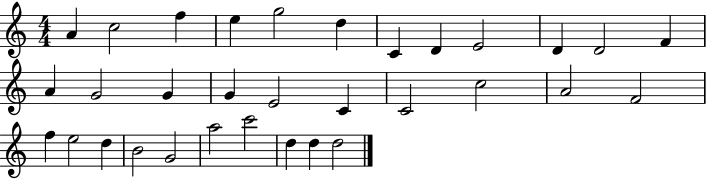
A4/q C5/h F5/q E5/q G5/h D5/q C4/q D4/q E4/h D4/q D4/h F4/q A4/q G4/h G4/q G4/q E4/h C4/q C4/h C5/h A4/h F4/h F5/q E5/h D5/q B4/h G4/h A5/h C6/h D5/q D5/q D5/h